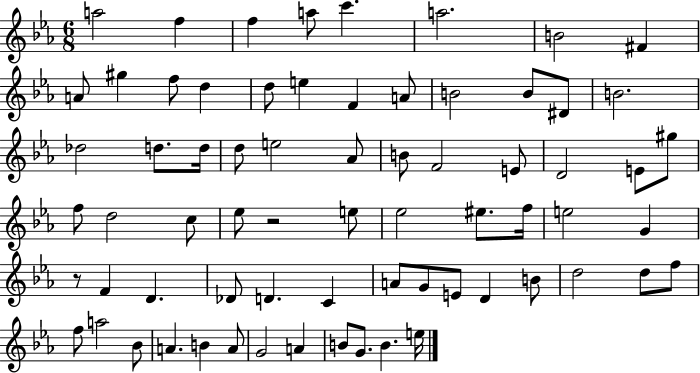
{
  \clef treble
  \numericTimeSignature
  \time 6/8
  \key ees \major
  a''2 f''4 | f''4 a''8 c'''4. | a''2. | b'2 fis'4 | \break a'8 gis''4 f''8 d''4 | d''8 e''4 f'4 a'8 | b'2 b'8 dis'8 | b'2. | \break des''2 d''8. d''16 | d''8 e''2 aes'8 | b'8 f'2 e'8 | d'2 e'8 gis''8 | \break f''8 d''2 c''8 | ees''8 r2 e''8 | ees''2 eis''8. f''16 | e''2 g'4 | \break r8 f'4 d'4. | des'8 d'4. c'4 | a'8 g'8 e'8 d'4 b'8 | d''2 d''8 f''8 | \break f''8 a''2 bes'8 | a'4. b'4 a'8 | g'2 a'4 | b'8 g'8. b'4. e''16 | \break \bar "|."
}